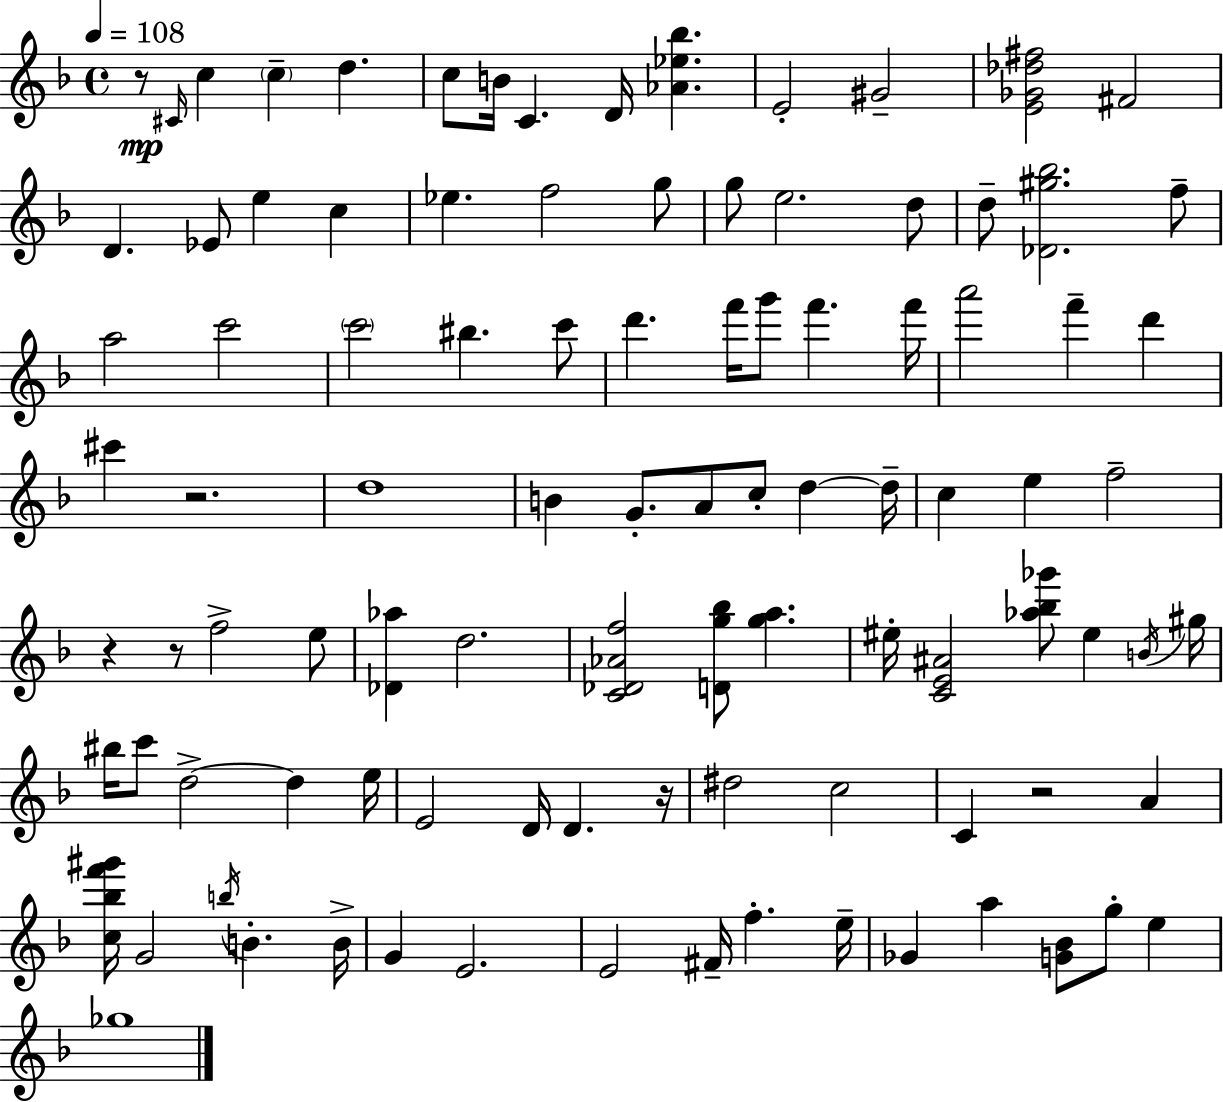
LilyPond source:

{
  \clef treble
  \time 4/4
  \defaultTimeSignature
  \key f \major
  \tempo 4 = 108
  r8\mp \grace { cis'16 } c''4 \parenthesize c''4-- d''4. | c''8 b'16 c'4. d'16 <aes' ees'' bes''>4. | e'2-. gis'2-- | <e' ges' des'' fis''>2 fis'2 | \break d'4. ees'8 e''4 c''4 | ees''4. f''2 g''8 | g''8 e''2. d''8 | d''8-- <des' gis'' bes''>2. f''8-- | \break a''2 c'''2 | \parenthesize c'''2 bis''4. c'''8 | d'''4. f'''16 g'''8 f'''4. f'''16 | a'''2 f'''4-- d'''4 | \break cis'''4 r2. | d''1 | b'4 g'8.-. a'8 c''8-. d''4~ d''16-- | c''4 e''4 f''2-- | \break r4 r8 f''2-> e''8 | <des' aes''>4 d''2. | <c' des' aes' f''>2 <d' g'' bes''>8 <g'' a''>4. | eis''16-. <c' e' ais'>2 <aes'' bes'' ges'''>8 eis''4 \acciaccatura { b'16 } gis''16 | \break bis''16 c'''8 d''2->~ d''4 e''16 | e'2 d'16 d'4. r16 | dis''2 c''2 | c'4 r2 a'4 | \break <c'' bes'' f''' gis'''>16 g'2 \acciaccatura { b''16 } b'4.-. b'16-> | g'4 e'2. | e'2 fis'16-- f''4.-. e''16-- | ges'4 a''4 <g' bes'>8 g''8-. e''4 | \break ges''1 | \bar "|."
}